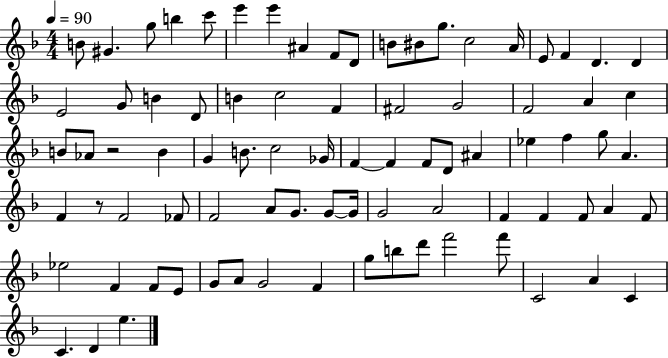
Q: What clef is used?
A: treble